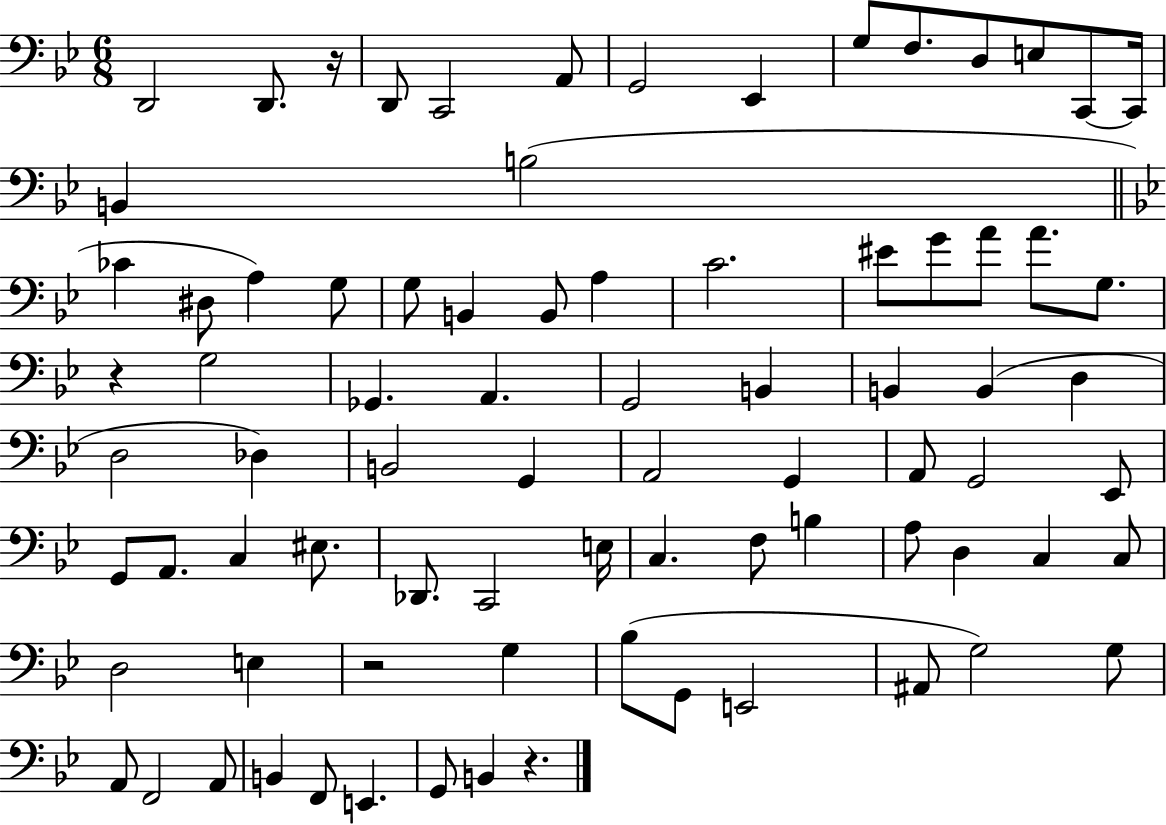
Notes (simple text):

D2/h D2/e. R/s D2/e C2/h A2/e G2/h Eb2/q G3/e F3/e. D3/e E3/e C2/e C2/s B2/q B3/h Cb4/q D#3/e A3/q G3/e G3/e B2/q B2/e A3/q C4/h. E#4/e G4/e A4/e A4/e. G3/e. R/q G3/h Gb2/q. A2/q. G2/h B2/q B2/q B2/q D3/q D3/h Db3/q B2/h G2/q A2/h G2/q A2/e G2/h Eb2/e G2/e A2/e. C3/q E#3/e. Db2/e. C2/h E3/s C3/q. F3/e B3/q A3/e D3/q C3/q C3/e D3/h E3/q R/h G3/q Bb3/e G2/e E2/h A#2/e G3/h G3/e A2/e F2/h A2/e B2/q F2/e E2/q. G2/e B2/q R/q.